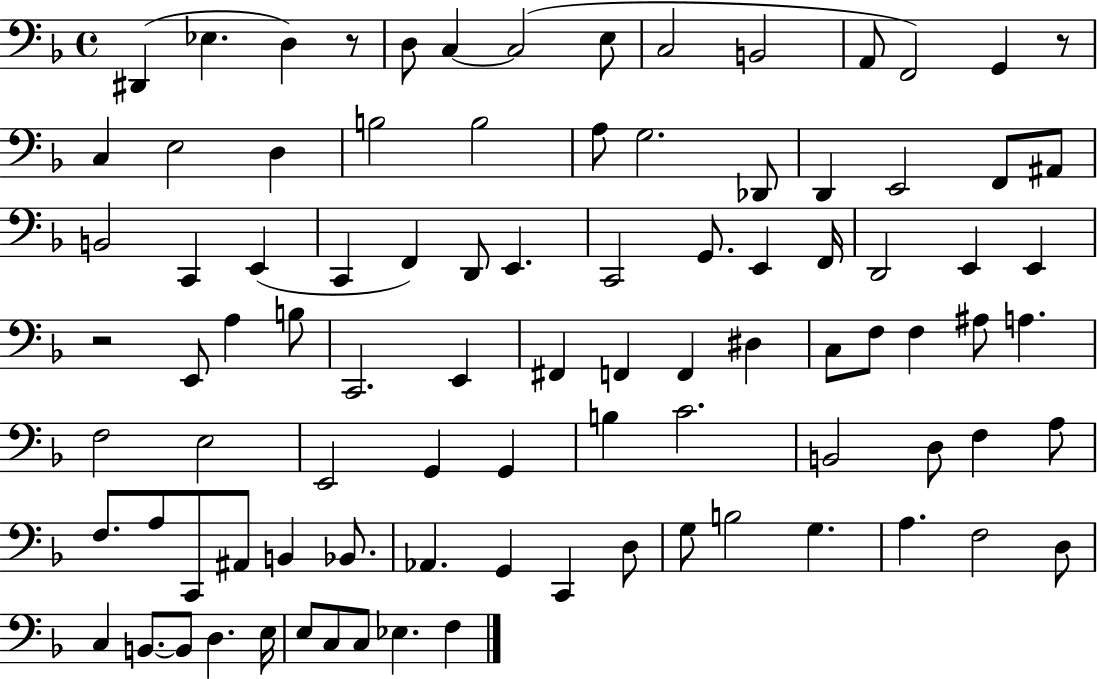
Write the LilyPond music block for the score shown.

{
  \clef bass
  \time 4/4
  \defaultTimeSignature
  \key f \major
  dis,4( ees4. d4) r8 | d8 c4~ c2( e8 | c2 b,2 | a,8 f,2) g,4 r8 | \break c4 e2 d4 | b2 b2 | a8 g2. des,8 | d,4 e,2 f,8 ais,8 | \break b,2 c,4 e,4( | c,4 f,4) d,8 e,4. | c,2 g,8. e,4 f,16 | d,2 e,4 e,4 | \break r2 e,8 a4 b8 | c,2. e,4 | fis,4 f,4 f,4 dis4 | c8 f8 f4 ais8 a4. | \break f2 e2 | e,2 g,4 g,4 | b4 c'2. | b,2 d8 f4 a8 | \break f8. a8 c,8 ais,8 b,4 bes,8. | aes,4. g,4 c,4 d8 | g8 b2 g4. | a4. f2 d8 | \break c4 b,8.~ b,8 d4. e16 | e8 c8 c8 ees4. f4 | \bar "|."
}